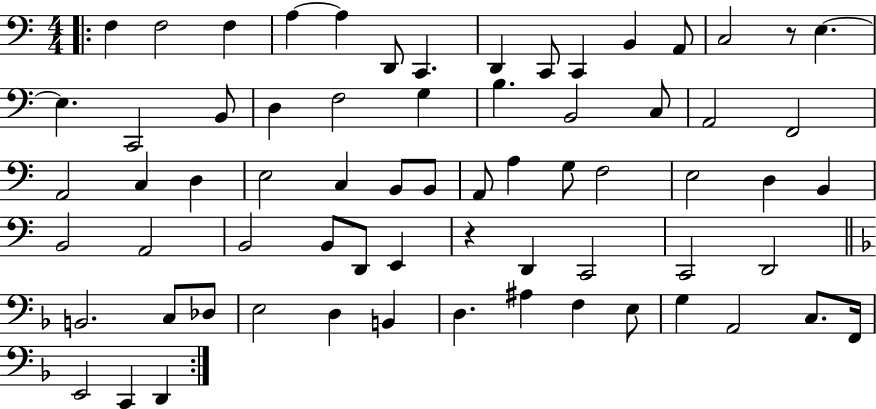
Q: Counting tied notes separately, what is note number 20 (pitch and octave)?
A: G3